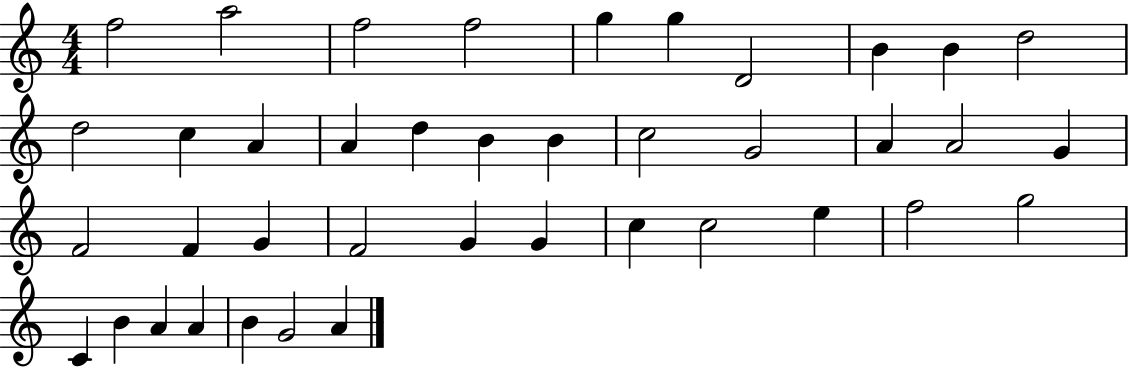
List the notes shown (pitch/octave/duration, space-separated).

F5/h A5/h F5/h F5/h G5/q G5/q D4/h B4/q B4/q D5/h D5/h C5/q A4/q A4/q D5/q B4/q B4/q C5/h G4/h A4/q A4/h G4/q F4/h F4/q G4/q F4/h G4/q G4/q C5/q C5/h E5/q F5/h G5/h C4/q B4/q A4/q A4/q B4/q G4/h A4/q